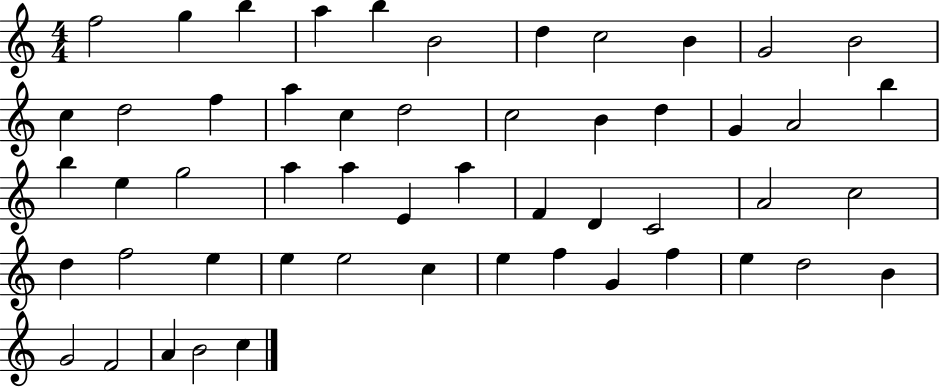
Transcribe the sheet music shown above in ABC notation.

X:1
T:
M:4/4
L:1/8
K:C
f4 g2 b2 | a2 b2 B4 | d2 c4 B2 | G4 B4 |
c2 d4 f2 | a2 c2 d4 | c4 B2 d2 | G2 A4 b2 |
b2 e2 g4 | a2 a2 E2 a2 | F2 D2 C4 | A4 c4 |
d2 f4 e2 | e2 e4 c2 | e2 f2 G2 f2 | e2 d4 B2 |
G4 F4 | A2 B4 c2 |]